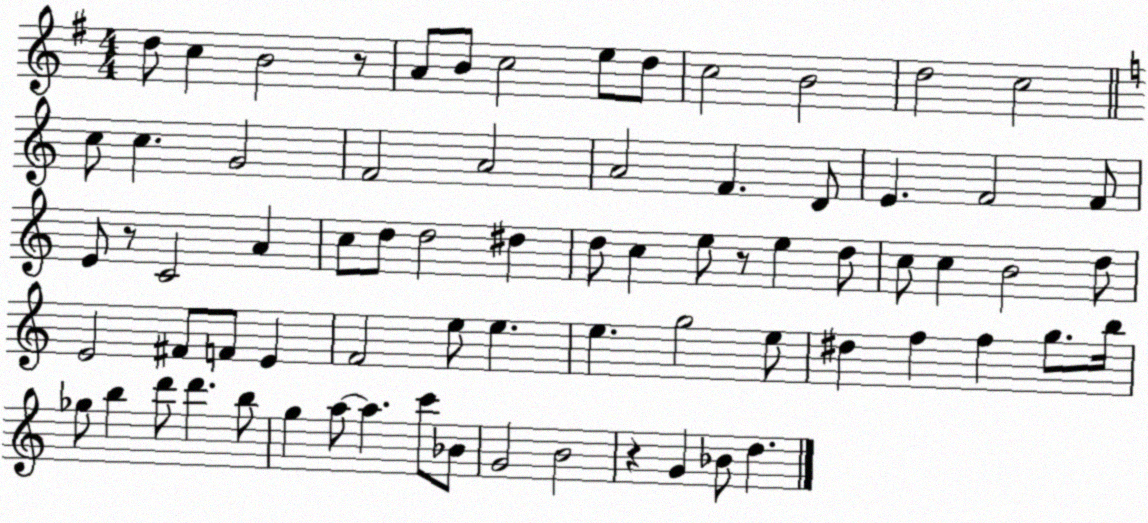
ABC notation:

X:1
T:
M:4/4
L:1/8
K:G
d c2 B4 z | A B c4 e d | c4 B4 | d4 c4 ||
K:Am
c c3 G4 | F4 A4 | A4 F3 D | E3 F4 F |
E z C4 A2 | c d d4 ^d2 | d c2 e z e2 d | c c2 B4 d |
E4 ^F =F E2 | F4 e e3 | e3 g4 e | ^d2 f2 f2 g3/2 b/2 |
_g b2 d' d'3 b | g2 a- a3 c' _B | G4 B4 | z2 G2 _B d3 |]